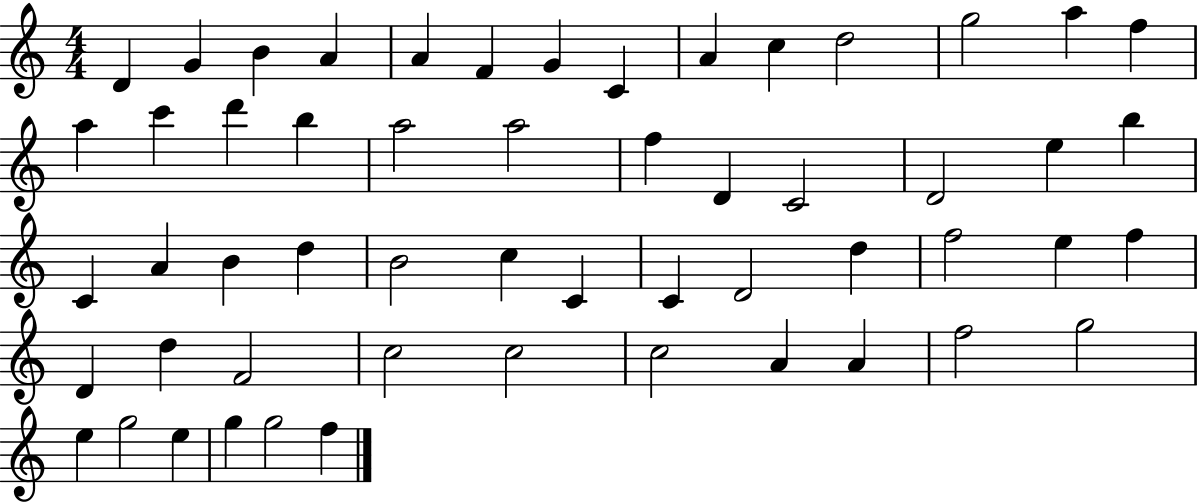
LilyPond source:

{
  \clef treble
  \numericTimeSignature
  \time 4/4
  \key c \major
  d'4 g'4 b'4 a'4 | a'4 f'4 g'4 c'4 | a'4 c''4 d''2 | g''2 a''4 f''4 | \break a''4 c'''4 d'''4 b''4 | a''2 a''2 | f''4 d'4 c'2 | d'2 e''4 b''4 | \break c'4 a'4 b'4 d''4 | b'2 c''4 c'4 | c'4 d'2 d''4 | f''2 e''4 f''4 | \break d'4 d''4 f'2 | c''2 c''2 | c''2 a'4 a'4 | f''2 g''2 | \break e''4 g''2 e''4 | g''4 g''2 f''4 | \bar "|."
}